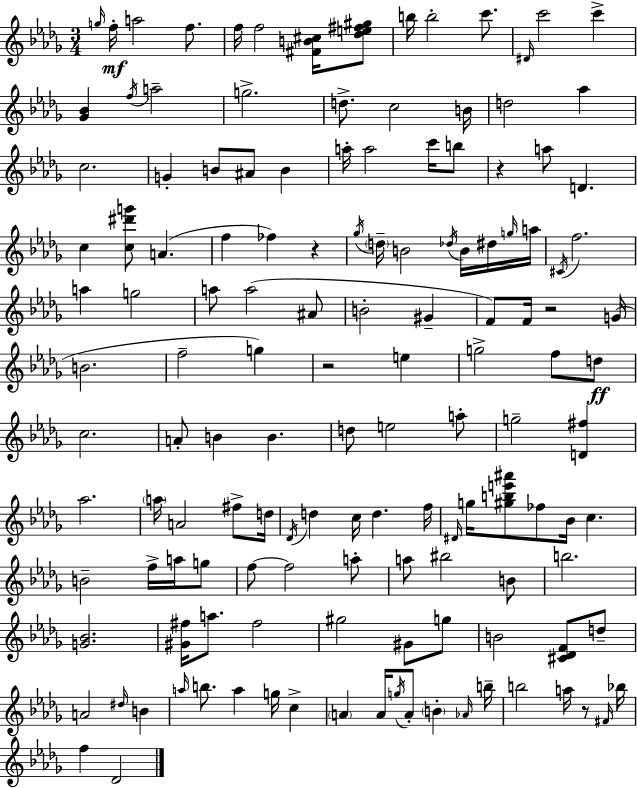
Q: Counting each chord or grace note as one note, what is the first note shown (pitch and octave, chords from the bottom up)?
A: G5